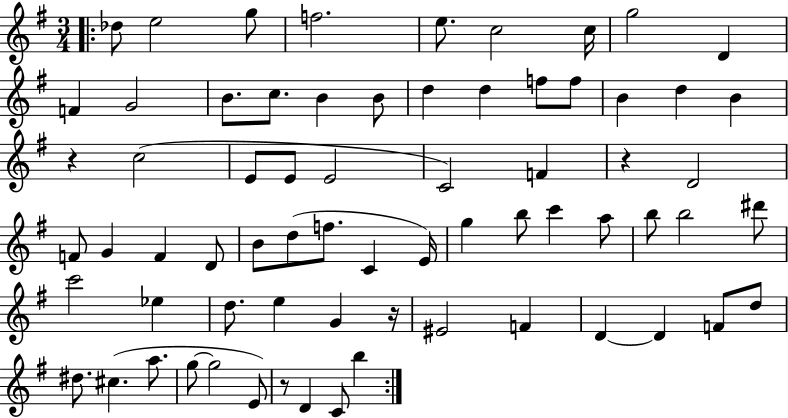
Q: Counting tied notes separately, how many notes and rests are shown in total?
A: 69